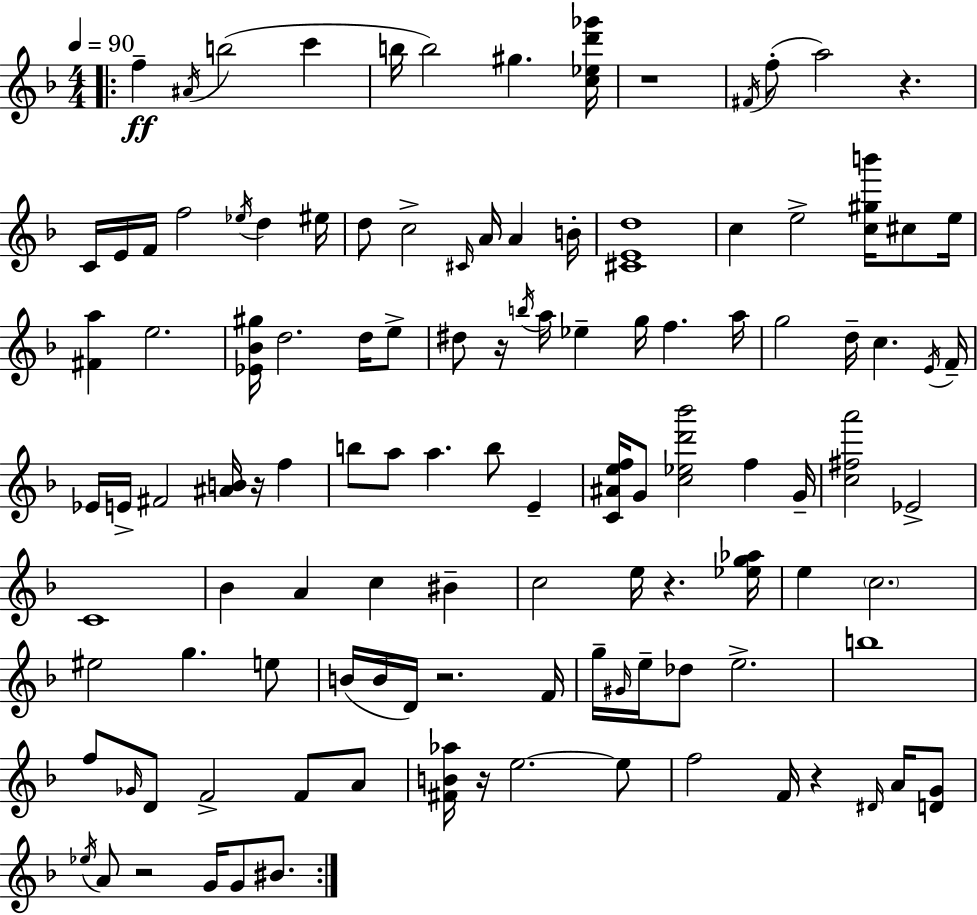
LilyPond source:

{
  \clef treble
  \numericTimeSignature
  \time 4/4
  \key d \minor
  \tempo 4 = 90
  \repeat volta 2 { \bar ".|:" f''4--\ff \acciaccatura { ais'16 } b''2( c'''4 | b''16 b''2) gis''4. <c'' ees'' d''' ges'''>16 | r1 | \acciaccatura { fis'16 }( f''8-. a''2) r4. | \break c'16 e'16 f'16 f''2 \acciaccatura { ees''16 } d''4 eis''16 | d''8 c''2-> \grace { cis'16 } a'16 a'4 b'16-. | <cis' e' d''>1 | c''4 e''2-> <c'' gis'' b'''>16 cis''8 e''16 | \break <fis' a''>4 e''2. | <ees' bes' gis''>16 d''2. d''16 e''8-> | dis''8 r16 \acciaccatura { b''16 } a''16 ees''4-- g''16 f''4. a''16 | g''2 d''16-- c''4. \acciaccatura { e'16 } f'16-- | \break ees'16 e'16-> fis'2 <ais' b'>16 r16 f''4 | b''8 a''8 a''4. b''8 e'4-- | <c' ais' e'' f''>16 g'8 <c'' ees'' d''' bes'''>2 f''4 g'16-- | <c'' fis'' a'''>2 ees'2-> | \break c'1 | bes'4 a'4 c''4 bis'4-- | c''2 e''16 r4. <ees'' g'' aes''>16 | e''4 \parenthesize c''2. | \break eis''2 g''4. e''8 | b'16( b'16 d'16) r2. f'16 | g''16-- \grace { gis'16 } e''16-- des''8 e''2.-> | b''1 | \break f''8 \grace { ges'16 } d'8 f'2-> f'8 a'8 | <fis' b' aes''>16 r16 e''2.~ e''8 | f''2 f'16 r4 \grace { dis'16 } a'16 <d' g'>8 | \acciaccatura { ees''16 } a'8 r2 g'16 g'8 bis'8. | \break }
}